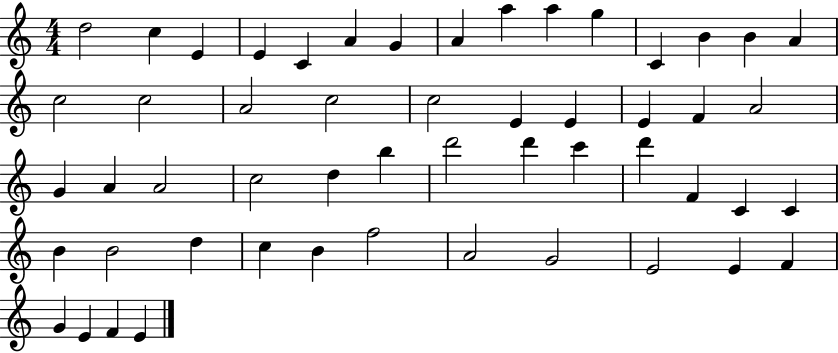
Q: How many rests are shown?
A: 0